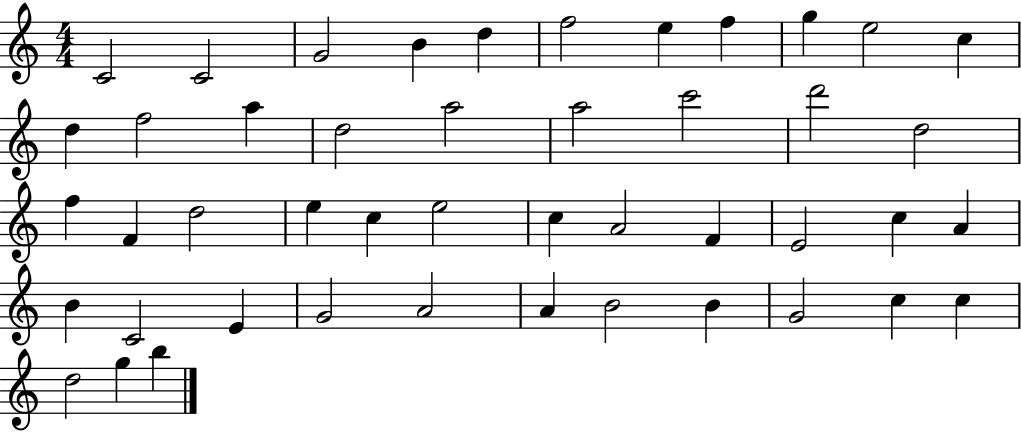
C4/h C4/h G4/h B4/q D5/q F5/h E5/q F5/q G5/q E5/h C5/q D5/q F5/h A5/q D5/h A5/h A5/h C6/h D6/h D5/h F5/q F4/q D5/h E5/q C5/q E5/h C5/q A4/h F4/q E4/h C5/q A4/q B4/q C4/h E4/q G4/h A4/h A4/q B4/h B4/q G4/h C5/q C5/q D5/h G5/q B5/q